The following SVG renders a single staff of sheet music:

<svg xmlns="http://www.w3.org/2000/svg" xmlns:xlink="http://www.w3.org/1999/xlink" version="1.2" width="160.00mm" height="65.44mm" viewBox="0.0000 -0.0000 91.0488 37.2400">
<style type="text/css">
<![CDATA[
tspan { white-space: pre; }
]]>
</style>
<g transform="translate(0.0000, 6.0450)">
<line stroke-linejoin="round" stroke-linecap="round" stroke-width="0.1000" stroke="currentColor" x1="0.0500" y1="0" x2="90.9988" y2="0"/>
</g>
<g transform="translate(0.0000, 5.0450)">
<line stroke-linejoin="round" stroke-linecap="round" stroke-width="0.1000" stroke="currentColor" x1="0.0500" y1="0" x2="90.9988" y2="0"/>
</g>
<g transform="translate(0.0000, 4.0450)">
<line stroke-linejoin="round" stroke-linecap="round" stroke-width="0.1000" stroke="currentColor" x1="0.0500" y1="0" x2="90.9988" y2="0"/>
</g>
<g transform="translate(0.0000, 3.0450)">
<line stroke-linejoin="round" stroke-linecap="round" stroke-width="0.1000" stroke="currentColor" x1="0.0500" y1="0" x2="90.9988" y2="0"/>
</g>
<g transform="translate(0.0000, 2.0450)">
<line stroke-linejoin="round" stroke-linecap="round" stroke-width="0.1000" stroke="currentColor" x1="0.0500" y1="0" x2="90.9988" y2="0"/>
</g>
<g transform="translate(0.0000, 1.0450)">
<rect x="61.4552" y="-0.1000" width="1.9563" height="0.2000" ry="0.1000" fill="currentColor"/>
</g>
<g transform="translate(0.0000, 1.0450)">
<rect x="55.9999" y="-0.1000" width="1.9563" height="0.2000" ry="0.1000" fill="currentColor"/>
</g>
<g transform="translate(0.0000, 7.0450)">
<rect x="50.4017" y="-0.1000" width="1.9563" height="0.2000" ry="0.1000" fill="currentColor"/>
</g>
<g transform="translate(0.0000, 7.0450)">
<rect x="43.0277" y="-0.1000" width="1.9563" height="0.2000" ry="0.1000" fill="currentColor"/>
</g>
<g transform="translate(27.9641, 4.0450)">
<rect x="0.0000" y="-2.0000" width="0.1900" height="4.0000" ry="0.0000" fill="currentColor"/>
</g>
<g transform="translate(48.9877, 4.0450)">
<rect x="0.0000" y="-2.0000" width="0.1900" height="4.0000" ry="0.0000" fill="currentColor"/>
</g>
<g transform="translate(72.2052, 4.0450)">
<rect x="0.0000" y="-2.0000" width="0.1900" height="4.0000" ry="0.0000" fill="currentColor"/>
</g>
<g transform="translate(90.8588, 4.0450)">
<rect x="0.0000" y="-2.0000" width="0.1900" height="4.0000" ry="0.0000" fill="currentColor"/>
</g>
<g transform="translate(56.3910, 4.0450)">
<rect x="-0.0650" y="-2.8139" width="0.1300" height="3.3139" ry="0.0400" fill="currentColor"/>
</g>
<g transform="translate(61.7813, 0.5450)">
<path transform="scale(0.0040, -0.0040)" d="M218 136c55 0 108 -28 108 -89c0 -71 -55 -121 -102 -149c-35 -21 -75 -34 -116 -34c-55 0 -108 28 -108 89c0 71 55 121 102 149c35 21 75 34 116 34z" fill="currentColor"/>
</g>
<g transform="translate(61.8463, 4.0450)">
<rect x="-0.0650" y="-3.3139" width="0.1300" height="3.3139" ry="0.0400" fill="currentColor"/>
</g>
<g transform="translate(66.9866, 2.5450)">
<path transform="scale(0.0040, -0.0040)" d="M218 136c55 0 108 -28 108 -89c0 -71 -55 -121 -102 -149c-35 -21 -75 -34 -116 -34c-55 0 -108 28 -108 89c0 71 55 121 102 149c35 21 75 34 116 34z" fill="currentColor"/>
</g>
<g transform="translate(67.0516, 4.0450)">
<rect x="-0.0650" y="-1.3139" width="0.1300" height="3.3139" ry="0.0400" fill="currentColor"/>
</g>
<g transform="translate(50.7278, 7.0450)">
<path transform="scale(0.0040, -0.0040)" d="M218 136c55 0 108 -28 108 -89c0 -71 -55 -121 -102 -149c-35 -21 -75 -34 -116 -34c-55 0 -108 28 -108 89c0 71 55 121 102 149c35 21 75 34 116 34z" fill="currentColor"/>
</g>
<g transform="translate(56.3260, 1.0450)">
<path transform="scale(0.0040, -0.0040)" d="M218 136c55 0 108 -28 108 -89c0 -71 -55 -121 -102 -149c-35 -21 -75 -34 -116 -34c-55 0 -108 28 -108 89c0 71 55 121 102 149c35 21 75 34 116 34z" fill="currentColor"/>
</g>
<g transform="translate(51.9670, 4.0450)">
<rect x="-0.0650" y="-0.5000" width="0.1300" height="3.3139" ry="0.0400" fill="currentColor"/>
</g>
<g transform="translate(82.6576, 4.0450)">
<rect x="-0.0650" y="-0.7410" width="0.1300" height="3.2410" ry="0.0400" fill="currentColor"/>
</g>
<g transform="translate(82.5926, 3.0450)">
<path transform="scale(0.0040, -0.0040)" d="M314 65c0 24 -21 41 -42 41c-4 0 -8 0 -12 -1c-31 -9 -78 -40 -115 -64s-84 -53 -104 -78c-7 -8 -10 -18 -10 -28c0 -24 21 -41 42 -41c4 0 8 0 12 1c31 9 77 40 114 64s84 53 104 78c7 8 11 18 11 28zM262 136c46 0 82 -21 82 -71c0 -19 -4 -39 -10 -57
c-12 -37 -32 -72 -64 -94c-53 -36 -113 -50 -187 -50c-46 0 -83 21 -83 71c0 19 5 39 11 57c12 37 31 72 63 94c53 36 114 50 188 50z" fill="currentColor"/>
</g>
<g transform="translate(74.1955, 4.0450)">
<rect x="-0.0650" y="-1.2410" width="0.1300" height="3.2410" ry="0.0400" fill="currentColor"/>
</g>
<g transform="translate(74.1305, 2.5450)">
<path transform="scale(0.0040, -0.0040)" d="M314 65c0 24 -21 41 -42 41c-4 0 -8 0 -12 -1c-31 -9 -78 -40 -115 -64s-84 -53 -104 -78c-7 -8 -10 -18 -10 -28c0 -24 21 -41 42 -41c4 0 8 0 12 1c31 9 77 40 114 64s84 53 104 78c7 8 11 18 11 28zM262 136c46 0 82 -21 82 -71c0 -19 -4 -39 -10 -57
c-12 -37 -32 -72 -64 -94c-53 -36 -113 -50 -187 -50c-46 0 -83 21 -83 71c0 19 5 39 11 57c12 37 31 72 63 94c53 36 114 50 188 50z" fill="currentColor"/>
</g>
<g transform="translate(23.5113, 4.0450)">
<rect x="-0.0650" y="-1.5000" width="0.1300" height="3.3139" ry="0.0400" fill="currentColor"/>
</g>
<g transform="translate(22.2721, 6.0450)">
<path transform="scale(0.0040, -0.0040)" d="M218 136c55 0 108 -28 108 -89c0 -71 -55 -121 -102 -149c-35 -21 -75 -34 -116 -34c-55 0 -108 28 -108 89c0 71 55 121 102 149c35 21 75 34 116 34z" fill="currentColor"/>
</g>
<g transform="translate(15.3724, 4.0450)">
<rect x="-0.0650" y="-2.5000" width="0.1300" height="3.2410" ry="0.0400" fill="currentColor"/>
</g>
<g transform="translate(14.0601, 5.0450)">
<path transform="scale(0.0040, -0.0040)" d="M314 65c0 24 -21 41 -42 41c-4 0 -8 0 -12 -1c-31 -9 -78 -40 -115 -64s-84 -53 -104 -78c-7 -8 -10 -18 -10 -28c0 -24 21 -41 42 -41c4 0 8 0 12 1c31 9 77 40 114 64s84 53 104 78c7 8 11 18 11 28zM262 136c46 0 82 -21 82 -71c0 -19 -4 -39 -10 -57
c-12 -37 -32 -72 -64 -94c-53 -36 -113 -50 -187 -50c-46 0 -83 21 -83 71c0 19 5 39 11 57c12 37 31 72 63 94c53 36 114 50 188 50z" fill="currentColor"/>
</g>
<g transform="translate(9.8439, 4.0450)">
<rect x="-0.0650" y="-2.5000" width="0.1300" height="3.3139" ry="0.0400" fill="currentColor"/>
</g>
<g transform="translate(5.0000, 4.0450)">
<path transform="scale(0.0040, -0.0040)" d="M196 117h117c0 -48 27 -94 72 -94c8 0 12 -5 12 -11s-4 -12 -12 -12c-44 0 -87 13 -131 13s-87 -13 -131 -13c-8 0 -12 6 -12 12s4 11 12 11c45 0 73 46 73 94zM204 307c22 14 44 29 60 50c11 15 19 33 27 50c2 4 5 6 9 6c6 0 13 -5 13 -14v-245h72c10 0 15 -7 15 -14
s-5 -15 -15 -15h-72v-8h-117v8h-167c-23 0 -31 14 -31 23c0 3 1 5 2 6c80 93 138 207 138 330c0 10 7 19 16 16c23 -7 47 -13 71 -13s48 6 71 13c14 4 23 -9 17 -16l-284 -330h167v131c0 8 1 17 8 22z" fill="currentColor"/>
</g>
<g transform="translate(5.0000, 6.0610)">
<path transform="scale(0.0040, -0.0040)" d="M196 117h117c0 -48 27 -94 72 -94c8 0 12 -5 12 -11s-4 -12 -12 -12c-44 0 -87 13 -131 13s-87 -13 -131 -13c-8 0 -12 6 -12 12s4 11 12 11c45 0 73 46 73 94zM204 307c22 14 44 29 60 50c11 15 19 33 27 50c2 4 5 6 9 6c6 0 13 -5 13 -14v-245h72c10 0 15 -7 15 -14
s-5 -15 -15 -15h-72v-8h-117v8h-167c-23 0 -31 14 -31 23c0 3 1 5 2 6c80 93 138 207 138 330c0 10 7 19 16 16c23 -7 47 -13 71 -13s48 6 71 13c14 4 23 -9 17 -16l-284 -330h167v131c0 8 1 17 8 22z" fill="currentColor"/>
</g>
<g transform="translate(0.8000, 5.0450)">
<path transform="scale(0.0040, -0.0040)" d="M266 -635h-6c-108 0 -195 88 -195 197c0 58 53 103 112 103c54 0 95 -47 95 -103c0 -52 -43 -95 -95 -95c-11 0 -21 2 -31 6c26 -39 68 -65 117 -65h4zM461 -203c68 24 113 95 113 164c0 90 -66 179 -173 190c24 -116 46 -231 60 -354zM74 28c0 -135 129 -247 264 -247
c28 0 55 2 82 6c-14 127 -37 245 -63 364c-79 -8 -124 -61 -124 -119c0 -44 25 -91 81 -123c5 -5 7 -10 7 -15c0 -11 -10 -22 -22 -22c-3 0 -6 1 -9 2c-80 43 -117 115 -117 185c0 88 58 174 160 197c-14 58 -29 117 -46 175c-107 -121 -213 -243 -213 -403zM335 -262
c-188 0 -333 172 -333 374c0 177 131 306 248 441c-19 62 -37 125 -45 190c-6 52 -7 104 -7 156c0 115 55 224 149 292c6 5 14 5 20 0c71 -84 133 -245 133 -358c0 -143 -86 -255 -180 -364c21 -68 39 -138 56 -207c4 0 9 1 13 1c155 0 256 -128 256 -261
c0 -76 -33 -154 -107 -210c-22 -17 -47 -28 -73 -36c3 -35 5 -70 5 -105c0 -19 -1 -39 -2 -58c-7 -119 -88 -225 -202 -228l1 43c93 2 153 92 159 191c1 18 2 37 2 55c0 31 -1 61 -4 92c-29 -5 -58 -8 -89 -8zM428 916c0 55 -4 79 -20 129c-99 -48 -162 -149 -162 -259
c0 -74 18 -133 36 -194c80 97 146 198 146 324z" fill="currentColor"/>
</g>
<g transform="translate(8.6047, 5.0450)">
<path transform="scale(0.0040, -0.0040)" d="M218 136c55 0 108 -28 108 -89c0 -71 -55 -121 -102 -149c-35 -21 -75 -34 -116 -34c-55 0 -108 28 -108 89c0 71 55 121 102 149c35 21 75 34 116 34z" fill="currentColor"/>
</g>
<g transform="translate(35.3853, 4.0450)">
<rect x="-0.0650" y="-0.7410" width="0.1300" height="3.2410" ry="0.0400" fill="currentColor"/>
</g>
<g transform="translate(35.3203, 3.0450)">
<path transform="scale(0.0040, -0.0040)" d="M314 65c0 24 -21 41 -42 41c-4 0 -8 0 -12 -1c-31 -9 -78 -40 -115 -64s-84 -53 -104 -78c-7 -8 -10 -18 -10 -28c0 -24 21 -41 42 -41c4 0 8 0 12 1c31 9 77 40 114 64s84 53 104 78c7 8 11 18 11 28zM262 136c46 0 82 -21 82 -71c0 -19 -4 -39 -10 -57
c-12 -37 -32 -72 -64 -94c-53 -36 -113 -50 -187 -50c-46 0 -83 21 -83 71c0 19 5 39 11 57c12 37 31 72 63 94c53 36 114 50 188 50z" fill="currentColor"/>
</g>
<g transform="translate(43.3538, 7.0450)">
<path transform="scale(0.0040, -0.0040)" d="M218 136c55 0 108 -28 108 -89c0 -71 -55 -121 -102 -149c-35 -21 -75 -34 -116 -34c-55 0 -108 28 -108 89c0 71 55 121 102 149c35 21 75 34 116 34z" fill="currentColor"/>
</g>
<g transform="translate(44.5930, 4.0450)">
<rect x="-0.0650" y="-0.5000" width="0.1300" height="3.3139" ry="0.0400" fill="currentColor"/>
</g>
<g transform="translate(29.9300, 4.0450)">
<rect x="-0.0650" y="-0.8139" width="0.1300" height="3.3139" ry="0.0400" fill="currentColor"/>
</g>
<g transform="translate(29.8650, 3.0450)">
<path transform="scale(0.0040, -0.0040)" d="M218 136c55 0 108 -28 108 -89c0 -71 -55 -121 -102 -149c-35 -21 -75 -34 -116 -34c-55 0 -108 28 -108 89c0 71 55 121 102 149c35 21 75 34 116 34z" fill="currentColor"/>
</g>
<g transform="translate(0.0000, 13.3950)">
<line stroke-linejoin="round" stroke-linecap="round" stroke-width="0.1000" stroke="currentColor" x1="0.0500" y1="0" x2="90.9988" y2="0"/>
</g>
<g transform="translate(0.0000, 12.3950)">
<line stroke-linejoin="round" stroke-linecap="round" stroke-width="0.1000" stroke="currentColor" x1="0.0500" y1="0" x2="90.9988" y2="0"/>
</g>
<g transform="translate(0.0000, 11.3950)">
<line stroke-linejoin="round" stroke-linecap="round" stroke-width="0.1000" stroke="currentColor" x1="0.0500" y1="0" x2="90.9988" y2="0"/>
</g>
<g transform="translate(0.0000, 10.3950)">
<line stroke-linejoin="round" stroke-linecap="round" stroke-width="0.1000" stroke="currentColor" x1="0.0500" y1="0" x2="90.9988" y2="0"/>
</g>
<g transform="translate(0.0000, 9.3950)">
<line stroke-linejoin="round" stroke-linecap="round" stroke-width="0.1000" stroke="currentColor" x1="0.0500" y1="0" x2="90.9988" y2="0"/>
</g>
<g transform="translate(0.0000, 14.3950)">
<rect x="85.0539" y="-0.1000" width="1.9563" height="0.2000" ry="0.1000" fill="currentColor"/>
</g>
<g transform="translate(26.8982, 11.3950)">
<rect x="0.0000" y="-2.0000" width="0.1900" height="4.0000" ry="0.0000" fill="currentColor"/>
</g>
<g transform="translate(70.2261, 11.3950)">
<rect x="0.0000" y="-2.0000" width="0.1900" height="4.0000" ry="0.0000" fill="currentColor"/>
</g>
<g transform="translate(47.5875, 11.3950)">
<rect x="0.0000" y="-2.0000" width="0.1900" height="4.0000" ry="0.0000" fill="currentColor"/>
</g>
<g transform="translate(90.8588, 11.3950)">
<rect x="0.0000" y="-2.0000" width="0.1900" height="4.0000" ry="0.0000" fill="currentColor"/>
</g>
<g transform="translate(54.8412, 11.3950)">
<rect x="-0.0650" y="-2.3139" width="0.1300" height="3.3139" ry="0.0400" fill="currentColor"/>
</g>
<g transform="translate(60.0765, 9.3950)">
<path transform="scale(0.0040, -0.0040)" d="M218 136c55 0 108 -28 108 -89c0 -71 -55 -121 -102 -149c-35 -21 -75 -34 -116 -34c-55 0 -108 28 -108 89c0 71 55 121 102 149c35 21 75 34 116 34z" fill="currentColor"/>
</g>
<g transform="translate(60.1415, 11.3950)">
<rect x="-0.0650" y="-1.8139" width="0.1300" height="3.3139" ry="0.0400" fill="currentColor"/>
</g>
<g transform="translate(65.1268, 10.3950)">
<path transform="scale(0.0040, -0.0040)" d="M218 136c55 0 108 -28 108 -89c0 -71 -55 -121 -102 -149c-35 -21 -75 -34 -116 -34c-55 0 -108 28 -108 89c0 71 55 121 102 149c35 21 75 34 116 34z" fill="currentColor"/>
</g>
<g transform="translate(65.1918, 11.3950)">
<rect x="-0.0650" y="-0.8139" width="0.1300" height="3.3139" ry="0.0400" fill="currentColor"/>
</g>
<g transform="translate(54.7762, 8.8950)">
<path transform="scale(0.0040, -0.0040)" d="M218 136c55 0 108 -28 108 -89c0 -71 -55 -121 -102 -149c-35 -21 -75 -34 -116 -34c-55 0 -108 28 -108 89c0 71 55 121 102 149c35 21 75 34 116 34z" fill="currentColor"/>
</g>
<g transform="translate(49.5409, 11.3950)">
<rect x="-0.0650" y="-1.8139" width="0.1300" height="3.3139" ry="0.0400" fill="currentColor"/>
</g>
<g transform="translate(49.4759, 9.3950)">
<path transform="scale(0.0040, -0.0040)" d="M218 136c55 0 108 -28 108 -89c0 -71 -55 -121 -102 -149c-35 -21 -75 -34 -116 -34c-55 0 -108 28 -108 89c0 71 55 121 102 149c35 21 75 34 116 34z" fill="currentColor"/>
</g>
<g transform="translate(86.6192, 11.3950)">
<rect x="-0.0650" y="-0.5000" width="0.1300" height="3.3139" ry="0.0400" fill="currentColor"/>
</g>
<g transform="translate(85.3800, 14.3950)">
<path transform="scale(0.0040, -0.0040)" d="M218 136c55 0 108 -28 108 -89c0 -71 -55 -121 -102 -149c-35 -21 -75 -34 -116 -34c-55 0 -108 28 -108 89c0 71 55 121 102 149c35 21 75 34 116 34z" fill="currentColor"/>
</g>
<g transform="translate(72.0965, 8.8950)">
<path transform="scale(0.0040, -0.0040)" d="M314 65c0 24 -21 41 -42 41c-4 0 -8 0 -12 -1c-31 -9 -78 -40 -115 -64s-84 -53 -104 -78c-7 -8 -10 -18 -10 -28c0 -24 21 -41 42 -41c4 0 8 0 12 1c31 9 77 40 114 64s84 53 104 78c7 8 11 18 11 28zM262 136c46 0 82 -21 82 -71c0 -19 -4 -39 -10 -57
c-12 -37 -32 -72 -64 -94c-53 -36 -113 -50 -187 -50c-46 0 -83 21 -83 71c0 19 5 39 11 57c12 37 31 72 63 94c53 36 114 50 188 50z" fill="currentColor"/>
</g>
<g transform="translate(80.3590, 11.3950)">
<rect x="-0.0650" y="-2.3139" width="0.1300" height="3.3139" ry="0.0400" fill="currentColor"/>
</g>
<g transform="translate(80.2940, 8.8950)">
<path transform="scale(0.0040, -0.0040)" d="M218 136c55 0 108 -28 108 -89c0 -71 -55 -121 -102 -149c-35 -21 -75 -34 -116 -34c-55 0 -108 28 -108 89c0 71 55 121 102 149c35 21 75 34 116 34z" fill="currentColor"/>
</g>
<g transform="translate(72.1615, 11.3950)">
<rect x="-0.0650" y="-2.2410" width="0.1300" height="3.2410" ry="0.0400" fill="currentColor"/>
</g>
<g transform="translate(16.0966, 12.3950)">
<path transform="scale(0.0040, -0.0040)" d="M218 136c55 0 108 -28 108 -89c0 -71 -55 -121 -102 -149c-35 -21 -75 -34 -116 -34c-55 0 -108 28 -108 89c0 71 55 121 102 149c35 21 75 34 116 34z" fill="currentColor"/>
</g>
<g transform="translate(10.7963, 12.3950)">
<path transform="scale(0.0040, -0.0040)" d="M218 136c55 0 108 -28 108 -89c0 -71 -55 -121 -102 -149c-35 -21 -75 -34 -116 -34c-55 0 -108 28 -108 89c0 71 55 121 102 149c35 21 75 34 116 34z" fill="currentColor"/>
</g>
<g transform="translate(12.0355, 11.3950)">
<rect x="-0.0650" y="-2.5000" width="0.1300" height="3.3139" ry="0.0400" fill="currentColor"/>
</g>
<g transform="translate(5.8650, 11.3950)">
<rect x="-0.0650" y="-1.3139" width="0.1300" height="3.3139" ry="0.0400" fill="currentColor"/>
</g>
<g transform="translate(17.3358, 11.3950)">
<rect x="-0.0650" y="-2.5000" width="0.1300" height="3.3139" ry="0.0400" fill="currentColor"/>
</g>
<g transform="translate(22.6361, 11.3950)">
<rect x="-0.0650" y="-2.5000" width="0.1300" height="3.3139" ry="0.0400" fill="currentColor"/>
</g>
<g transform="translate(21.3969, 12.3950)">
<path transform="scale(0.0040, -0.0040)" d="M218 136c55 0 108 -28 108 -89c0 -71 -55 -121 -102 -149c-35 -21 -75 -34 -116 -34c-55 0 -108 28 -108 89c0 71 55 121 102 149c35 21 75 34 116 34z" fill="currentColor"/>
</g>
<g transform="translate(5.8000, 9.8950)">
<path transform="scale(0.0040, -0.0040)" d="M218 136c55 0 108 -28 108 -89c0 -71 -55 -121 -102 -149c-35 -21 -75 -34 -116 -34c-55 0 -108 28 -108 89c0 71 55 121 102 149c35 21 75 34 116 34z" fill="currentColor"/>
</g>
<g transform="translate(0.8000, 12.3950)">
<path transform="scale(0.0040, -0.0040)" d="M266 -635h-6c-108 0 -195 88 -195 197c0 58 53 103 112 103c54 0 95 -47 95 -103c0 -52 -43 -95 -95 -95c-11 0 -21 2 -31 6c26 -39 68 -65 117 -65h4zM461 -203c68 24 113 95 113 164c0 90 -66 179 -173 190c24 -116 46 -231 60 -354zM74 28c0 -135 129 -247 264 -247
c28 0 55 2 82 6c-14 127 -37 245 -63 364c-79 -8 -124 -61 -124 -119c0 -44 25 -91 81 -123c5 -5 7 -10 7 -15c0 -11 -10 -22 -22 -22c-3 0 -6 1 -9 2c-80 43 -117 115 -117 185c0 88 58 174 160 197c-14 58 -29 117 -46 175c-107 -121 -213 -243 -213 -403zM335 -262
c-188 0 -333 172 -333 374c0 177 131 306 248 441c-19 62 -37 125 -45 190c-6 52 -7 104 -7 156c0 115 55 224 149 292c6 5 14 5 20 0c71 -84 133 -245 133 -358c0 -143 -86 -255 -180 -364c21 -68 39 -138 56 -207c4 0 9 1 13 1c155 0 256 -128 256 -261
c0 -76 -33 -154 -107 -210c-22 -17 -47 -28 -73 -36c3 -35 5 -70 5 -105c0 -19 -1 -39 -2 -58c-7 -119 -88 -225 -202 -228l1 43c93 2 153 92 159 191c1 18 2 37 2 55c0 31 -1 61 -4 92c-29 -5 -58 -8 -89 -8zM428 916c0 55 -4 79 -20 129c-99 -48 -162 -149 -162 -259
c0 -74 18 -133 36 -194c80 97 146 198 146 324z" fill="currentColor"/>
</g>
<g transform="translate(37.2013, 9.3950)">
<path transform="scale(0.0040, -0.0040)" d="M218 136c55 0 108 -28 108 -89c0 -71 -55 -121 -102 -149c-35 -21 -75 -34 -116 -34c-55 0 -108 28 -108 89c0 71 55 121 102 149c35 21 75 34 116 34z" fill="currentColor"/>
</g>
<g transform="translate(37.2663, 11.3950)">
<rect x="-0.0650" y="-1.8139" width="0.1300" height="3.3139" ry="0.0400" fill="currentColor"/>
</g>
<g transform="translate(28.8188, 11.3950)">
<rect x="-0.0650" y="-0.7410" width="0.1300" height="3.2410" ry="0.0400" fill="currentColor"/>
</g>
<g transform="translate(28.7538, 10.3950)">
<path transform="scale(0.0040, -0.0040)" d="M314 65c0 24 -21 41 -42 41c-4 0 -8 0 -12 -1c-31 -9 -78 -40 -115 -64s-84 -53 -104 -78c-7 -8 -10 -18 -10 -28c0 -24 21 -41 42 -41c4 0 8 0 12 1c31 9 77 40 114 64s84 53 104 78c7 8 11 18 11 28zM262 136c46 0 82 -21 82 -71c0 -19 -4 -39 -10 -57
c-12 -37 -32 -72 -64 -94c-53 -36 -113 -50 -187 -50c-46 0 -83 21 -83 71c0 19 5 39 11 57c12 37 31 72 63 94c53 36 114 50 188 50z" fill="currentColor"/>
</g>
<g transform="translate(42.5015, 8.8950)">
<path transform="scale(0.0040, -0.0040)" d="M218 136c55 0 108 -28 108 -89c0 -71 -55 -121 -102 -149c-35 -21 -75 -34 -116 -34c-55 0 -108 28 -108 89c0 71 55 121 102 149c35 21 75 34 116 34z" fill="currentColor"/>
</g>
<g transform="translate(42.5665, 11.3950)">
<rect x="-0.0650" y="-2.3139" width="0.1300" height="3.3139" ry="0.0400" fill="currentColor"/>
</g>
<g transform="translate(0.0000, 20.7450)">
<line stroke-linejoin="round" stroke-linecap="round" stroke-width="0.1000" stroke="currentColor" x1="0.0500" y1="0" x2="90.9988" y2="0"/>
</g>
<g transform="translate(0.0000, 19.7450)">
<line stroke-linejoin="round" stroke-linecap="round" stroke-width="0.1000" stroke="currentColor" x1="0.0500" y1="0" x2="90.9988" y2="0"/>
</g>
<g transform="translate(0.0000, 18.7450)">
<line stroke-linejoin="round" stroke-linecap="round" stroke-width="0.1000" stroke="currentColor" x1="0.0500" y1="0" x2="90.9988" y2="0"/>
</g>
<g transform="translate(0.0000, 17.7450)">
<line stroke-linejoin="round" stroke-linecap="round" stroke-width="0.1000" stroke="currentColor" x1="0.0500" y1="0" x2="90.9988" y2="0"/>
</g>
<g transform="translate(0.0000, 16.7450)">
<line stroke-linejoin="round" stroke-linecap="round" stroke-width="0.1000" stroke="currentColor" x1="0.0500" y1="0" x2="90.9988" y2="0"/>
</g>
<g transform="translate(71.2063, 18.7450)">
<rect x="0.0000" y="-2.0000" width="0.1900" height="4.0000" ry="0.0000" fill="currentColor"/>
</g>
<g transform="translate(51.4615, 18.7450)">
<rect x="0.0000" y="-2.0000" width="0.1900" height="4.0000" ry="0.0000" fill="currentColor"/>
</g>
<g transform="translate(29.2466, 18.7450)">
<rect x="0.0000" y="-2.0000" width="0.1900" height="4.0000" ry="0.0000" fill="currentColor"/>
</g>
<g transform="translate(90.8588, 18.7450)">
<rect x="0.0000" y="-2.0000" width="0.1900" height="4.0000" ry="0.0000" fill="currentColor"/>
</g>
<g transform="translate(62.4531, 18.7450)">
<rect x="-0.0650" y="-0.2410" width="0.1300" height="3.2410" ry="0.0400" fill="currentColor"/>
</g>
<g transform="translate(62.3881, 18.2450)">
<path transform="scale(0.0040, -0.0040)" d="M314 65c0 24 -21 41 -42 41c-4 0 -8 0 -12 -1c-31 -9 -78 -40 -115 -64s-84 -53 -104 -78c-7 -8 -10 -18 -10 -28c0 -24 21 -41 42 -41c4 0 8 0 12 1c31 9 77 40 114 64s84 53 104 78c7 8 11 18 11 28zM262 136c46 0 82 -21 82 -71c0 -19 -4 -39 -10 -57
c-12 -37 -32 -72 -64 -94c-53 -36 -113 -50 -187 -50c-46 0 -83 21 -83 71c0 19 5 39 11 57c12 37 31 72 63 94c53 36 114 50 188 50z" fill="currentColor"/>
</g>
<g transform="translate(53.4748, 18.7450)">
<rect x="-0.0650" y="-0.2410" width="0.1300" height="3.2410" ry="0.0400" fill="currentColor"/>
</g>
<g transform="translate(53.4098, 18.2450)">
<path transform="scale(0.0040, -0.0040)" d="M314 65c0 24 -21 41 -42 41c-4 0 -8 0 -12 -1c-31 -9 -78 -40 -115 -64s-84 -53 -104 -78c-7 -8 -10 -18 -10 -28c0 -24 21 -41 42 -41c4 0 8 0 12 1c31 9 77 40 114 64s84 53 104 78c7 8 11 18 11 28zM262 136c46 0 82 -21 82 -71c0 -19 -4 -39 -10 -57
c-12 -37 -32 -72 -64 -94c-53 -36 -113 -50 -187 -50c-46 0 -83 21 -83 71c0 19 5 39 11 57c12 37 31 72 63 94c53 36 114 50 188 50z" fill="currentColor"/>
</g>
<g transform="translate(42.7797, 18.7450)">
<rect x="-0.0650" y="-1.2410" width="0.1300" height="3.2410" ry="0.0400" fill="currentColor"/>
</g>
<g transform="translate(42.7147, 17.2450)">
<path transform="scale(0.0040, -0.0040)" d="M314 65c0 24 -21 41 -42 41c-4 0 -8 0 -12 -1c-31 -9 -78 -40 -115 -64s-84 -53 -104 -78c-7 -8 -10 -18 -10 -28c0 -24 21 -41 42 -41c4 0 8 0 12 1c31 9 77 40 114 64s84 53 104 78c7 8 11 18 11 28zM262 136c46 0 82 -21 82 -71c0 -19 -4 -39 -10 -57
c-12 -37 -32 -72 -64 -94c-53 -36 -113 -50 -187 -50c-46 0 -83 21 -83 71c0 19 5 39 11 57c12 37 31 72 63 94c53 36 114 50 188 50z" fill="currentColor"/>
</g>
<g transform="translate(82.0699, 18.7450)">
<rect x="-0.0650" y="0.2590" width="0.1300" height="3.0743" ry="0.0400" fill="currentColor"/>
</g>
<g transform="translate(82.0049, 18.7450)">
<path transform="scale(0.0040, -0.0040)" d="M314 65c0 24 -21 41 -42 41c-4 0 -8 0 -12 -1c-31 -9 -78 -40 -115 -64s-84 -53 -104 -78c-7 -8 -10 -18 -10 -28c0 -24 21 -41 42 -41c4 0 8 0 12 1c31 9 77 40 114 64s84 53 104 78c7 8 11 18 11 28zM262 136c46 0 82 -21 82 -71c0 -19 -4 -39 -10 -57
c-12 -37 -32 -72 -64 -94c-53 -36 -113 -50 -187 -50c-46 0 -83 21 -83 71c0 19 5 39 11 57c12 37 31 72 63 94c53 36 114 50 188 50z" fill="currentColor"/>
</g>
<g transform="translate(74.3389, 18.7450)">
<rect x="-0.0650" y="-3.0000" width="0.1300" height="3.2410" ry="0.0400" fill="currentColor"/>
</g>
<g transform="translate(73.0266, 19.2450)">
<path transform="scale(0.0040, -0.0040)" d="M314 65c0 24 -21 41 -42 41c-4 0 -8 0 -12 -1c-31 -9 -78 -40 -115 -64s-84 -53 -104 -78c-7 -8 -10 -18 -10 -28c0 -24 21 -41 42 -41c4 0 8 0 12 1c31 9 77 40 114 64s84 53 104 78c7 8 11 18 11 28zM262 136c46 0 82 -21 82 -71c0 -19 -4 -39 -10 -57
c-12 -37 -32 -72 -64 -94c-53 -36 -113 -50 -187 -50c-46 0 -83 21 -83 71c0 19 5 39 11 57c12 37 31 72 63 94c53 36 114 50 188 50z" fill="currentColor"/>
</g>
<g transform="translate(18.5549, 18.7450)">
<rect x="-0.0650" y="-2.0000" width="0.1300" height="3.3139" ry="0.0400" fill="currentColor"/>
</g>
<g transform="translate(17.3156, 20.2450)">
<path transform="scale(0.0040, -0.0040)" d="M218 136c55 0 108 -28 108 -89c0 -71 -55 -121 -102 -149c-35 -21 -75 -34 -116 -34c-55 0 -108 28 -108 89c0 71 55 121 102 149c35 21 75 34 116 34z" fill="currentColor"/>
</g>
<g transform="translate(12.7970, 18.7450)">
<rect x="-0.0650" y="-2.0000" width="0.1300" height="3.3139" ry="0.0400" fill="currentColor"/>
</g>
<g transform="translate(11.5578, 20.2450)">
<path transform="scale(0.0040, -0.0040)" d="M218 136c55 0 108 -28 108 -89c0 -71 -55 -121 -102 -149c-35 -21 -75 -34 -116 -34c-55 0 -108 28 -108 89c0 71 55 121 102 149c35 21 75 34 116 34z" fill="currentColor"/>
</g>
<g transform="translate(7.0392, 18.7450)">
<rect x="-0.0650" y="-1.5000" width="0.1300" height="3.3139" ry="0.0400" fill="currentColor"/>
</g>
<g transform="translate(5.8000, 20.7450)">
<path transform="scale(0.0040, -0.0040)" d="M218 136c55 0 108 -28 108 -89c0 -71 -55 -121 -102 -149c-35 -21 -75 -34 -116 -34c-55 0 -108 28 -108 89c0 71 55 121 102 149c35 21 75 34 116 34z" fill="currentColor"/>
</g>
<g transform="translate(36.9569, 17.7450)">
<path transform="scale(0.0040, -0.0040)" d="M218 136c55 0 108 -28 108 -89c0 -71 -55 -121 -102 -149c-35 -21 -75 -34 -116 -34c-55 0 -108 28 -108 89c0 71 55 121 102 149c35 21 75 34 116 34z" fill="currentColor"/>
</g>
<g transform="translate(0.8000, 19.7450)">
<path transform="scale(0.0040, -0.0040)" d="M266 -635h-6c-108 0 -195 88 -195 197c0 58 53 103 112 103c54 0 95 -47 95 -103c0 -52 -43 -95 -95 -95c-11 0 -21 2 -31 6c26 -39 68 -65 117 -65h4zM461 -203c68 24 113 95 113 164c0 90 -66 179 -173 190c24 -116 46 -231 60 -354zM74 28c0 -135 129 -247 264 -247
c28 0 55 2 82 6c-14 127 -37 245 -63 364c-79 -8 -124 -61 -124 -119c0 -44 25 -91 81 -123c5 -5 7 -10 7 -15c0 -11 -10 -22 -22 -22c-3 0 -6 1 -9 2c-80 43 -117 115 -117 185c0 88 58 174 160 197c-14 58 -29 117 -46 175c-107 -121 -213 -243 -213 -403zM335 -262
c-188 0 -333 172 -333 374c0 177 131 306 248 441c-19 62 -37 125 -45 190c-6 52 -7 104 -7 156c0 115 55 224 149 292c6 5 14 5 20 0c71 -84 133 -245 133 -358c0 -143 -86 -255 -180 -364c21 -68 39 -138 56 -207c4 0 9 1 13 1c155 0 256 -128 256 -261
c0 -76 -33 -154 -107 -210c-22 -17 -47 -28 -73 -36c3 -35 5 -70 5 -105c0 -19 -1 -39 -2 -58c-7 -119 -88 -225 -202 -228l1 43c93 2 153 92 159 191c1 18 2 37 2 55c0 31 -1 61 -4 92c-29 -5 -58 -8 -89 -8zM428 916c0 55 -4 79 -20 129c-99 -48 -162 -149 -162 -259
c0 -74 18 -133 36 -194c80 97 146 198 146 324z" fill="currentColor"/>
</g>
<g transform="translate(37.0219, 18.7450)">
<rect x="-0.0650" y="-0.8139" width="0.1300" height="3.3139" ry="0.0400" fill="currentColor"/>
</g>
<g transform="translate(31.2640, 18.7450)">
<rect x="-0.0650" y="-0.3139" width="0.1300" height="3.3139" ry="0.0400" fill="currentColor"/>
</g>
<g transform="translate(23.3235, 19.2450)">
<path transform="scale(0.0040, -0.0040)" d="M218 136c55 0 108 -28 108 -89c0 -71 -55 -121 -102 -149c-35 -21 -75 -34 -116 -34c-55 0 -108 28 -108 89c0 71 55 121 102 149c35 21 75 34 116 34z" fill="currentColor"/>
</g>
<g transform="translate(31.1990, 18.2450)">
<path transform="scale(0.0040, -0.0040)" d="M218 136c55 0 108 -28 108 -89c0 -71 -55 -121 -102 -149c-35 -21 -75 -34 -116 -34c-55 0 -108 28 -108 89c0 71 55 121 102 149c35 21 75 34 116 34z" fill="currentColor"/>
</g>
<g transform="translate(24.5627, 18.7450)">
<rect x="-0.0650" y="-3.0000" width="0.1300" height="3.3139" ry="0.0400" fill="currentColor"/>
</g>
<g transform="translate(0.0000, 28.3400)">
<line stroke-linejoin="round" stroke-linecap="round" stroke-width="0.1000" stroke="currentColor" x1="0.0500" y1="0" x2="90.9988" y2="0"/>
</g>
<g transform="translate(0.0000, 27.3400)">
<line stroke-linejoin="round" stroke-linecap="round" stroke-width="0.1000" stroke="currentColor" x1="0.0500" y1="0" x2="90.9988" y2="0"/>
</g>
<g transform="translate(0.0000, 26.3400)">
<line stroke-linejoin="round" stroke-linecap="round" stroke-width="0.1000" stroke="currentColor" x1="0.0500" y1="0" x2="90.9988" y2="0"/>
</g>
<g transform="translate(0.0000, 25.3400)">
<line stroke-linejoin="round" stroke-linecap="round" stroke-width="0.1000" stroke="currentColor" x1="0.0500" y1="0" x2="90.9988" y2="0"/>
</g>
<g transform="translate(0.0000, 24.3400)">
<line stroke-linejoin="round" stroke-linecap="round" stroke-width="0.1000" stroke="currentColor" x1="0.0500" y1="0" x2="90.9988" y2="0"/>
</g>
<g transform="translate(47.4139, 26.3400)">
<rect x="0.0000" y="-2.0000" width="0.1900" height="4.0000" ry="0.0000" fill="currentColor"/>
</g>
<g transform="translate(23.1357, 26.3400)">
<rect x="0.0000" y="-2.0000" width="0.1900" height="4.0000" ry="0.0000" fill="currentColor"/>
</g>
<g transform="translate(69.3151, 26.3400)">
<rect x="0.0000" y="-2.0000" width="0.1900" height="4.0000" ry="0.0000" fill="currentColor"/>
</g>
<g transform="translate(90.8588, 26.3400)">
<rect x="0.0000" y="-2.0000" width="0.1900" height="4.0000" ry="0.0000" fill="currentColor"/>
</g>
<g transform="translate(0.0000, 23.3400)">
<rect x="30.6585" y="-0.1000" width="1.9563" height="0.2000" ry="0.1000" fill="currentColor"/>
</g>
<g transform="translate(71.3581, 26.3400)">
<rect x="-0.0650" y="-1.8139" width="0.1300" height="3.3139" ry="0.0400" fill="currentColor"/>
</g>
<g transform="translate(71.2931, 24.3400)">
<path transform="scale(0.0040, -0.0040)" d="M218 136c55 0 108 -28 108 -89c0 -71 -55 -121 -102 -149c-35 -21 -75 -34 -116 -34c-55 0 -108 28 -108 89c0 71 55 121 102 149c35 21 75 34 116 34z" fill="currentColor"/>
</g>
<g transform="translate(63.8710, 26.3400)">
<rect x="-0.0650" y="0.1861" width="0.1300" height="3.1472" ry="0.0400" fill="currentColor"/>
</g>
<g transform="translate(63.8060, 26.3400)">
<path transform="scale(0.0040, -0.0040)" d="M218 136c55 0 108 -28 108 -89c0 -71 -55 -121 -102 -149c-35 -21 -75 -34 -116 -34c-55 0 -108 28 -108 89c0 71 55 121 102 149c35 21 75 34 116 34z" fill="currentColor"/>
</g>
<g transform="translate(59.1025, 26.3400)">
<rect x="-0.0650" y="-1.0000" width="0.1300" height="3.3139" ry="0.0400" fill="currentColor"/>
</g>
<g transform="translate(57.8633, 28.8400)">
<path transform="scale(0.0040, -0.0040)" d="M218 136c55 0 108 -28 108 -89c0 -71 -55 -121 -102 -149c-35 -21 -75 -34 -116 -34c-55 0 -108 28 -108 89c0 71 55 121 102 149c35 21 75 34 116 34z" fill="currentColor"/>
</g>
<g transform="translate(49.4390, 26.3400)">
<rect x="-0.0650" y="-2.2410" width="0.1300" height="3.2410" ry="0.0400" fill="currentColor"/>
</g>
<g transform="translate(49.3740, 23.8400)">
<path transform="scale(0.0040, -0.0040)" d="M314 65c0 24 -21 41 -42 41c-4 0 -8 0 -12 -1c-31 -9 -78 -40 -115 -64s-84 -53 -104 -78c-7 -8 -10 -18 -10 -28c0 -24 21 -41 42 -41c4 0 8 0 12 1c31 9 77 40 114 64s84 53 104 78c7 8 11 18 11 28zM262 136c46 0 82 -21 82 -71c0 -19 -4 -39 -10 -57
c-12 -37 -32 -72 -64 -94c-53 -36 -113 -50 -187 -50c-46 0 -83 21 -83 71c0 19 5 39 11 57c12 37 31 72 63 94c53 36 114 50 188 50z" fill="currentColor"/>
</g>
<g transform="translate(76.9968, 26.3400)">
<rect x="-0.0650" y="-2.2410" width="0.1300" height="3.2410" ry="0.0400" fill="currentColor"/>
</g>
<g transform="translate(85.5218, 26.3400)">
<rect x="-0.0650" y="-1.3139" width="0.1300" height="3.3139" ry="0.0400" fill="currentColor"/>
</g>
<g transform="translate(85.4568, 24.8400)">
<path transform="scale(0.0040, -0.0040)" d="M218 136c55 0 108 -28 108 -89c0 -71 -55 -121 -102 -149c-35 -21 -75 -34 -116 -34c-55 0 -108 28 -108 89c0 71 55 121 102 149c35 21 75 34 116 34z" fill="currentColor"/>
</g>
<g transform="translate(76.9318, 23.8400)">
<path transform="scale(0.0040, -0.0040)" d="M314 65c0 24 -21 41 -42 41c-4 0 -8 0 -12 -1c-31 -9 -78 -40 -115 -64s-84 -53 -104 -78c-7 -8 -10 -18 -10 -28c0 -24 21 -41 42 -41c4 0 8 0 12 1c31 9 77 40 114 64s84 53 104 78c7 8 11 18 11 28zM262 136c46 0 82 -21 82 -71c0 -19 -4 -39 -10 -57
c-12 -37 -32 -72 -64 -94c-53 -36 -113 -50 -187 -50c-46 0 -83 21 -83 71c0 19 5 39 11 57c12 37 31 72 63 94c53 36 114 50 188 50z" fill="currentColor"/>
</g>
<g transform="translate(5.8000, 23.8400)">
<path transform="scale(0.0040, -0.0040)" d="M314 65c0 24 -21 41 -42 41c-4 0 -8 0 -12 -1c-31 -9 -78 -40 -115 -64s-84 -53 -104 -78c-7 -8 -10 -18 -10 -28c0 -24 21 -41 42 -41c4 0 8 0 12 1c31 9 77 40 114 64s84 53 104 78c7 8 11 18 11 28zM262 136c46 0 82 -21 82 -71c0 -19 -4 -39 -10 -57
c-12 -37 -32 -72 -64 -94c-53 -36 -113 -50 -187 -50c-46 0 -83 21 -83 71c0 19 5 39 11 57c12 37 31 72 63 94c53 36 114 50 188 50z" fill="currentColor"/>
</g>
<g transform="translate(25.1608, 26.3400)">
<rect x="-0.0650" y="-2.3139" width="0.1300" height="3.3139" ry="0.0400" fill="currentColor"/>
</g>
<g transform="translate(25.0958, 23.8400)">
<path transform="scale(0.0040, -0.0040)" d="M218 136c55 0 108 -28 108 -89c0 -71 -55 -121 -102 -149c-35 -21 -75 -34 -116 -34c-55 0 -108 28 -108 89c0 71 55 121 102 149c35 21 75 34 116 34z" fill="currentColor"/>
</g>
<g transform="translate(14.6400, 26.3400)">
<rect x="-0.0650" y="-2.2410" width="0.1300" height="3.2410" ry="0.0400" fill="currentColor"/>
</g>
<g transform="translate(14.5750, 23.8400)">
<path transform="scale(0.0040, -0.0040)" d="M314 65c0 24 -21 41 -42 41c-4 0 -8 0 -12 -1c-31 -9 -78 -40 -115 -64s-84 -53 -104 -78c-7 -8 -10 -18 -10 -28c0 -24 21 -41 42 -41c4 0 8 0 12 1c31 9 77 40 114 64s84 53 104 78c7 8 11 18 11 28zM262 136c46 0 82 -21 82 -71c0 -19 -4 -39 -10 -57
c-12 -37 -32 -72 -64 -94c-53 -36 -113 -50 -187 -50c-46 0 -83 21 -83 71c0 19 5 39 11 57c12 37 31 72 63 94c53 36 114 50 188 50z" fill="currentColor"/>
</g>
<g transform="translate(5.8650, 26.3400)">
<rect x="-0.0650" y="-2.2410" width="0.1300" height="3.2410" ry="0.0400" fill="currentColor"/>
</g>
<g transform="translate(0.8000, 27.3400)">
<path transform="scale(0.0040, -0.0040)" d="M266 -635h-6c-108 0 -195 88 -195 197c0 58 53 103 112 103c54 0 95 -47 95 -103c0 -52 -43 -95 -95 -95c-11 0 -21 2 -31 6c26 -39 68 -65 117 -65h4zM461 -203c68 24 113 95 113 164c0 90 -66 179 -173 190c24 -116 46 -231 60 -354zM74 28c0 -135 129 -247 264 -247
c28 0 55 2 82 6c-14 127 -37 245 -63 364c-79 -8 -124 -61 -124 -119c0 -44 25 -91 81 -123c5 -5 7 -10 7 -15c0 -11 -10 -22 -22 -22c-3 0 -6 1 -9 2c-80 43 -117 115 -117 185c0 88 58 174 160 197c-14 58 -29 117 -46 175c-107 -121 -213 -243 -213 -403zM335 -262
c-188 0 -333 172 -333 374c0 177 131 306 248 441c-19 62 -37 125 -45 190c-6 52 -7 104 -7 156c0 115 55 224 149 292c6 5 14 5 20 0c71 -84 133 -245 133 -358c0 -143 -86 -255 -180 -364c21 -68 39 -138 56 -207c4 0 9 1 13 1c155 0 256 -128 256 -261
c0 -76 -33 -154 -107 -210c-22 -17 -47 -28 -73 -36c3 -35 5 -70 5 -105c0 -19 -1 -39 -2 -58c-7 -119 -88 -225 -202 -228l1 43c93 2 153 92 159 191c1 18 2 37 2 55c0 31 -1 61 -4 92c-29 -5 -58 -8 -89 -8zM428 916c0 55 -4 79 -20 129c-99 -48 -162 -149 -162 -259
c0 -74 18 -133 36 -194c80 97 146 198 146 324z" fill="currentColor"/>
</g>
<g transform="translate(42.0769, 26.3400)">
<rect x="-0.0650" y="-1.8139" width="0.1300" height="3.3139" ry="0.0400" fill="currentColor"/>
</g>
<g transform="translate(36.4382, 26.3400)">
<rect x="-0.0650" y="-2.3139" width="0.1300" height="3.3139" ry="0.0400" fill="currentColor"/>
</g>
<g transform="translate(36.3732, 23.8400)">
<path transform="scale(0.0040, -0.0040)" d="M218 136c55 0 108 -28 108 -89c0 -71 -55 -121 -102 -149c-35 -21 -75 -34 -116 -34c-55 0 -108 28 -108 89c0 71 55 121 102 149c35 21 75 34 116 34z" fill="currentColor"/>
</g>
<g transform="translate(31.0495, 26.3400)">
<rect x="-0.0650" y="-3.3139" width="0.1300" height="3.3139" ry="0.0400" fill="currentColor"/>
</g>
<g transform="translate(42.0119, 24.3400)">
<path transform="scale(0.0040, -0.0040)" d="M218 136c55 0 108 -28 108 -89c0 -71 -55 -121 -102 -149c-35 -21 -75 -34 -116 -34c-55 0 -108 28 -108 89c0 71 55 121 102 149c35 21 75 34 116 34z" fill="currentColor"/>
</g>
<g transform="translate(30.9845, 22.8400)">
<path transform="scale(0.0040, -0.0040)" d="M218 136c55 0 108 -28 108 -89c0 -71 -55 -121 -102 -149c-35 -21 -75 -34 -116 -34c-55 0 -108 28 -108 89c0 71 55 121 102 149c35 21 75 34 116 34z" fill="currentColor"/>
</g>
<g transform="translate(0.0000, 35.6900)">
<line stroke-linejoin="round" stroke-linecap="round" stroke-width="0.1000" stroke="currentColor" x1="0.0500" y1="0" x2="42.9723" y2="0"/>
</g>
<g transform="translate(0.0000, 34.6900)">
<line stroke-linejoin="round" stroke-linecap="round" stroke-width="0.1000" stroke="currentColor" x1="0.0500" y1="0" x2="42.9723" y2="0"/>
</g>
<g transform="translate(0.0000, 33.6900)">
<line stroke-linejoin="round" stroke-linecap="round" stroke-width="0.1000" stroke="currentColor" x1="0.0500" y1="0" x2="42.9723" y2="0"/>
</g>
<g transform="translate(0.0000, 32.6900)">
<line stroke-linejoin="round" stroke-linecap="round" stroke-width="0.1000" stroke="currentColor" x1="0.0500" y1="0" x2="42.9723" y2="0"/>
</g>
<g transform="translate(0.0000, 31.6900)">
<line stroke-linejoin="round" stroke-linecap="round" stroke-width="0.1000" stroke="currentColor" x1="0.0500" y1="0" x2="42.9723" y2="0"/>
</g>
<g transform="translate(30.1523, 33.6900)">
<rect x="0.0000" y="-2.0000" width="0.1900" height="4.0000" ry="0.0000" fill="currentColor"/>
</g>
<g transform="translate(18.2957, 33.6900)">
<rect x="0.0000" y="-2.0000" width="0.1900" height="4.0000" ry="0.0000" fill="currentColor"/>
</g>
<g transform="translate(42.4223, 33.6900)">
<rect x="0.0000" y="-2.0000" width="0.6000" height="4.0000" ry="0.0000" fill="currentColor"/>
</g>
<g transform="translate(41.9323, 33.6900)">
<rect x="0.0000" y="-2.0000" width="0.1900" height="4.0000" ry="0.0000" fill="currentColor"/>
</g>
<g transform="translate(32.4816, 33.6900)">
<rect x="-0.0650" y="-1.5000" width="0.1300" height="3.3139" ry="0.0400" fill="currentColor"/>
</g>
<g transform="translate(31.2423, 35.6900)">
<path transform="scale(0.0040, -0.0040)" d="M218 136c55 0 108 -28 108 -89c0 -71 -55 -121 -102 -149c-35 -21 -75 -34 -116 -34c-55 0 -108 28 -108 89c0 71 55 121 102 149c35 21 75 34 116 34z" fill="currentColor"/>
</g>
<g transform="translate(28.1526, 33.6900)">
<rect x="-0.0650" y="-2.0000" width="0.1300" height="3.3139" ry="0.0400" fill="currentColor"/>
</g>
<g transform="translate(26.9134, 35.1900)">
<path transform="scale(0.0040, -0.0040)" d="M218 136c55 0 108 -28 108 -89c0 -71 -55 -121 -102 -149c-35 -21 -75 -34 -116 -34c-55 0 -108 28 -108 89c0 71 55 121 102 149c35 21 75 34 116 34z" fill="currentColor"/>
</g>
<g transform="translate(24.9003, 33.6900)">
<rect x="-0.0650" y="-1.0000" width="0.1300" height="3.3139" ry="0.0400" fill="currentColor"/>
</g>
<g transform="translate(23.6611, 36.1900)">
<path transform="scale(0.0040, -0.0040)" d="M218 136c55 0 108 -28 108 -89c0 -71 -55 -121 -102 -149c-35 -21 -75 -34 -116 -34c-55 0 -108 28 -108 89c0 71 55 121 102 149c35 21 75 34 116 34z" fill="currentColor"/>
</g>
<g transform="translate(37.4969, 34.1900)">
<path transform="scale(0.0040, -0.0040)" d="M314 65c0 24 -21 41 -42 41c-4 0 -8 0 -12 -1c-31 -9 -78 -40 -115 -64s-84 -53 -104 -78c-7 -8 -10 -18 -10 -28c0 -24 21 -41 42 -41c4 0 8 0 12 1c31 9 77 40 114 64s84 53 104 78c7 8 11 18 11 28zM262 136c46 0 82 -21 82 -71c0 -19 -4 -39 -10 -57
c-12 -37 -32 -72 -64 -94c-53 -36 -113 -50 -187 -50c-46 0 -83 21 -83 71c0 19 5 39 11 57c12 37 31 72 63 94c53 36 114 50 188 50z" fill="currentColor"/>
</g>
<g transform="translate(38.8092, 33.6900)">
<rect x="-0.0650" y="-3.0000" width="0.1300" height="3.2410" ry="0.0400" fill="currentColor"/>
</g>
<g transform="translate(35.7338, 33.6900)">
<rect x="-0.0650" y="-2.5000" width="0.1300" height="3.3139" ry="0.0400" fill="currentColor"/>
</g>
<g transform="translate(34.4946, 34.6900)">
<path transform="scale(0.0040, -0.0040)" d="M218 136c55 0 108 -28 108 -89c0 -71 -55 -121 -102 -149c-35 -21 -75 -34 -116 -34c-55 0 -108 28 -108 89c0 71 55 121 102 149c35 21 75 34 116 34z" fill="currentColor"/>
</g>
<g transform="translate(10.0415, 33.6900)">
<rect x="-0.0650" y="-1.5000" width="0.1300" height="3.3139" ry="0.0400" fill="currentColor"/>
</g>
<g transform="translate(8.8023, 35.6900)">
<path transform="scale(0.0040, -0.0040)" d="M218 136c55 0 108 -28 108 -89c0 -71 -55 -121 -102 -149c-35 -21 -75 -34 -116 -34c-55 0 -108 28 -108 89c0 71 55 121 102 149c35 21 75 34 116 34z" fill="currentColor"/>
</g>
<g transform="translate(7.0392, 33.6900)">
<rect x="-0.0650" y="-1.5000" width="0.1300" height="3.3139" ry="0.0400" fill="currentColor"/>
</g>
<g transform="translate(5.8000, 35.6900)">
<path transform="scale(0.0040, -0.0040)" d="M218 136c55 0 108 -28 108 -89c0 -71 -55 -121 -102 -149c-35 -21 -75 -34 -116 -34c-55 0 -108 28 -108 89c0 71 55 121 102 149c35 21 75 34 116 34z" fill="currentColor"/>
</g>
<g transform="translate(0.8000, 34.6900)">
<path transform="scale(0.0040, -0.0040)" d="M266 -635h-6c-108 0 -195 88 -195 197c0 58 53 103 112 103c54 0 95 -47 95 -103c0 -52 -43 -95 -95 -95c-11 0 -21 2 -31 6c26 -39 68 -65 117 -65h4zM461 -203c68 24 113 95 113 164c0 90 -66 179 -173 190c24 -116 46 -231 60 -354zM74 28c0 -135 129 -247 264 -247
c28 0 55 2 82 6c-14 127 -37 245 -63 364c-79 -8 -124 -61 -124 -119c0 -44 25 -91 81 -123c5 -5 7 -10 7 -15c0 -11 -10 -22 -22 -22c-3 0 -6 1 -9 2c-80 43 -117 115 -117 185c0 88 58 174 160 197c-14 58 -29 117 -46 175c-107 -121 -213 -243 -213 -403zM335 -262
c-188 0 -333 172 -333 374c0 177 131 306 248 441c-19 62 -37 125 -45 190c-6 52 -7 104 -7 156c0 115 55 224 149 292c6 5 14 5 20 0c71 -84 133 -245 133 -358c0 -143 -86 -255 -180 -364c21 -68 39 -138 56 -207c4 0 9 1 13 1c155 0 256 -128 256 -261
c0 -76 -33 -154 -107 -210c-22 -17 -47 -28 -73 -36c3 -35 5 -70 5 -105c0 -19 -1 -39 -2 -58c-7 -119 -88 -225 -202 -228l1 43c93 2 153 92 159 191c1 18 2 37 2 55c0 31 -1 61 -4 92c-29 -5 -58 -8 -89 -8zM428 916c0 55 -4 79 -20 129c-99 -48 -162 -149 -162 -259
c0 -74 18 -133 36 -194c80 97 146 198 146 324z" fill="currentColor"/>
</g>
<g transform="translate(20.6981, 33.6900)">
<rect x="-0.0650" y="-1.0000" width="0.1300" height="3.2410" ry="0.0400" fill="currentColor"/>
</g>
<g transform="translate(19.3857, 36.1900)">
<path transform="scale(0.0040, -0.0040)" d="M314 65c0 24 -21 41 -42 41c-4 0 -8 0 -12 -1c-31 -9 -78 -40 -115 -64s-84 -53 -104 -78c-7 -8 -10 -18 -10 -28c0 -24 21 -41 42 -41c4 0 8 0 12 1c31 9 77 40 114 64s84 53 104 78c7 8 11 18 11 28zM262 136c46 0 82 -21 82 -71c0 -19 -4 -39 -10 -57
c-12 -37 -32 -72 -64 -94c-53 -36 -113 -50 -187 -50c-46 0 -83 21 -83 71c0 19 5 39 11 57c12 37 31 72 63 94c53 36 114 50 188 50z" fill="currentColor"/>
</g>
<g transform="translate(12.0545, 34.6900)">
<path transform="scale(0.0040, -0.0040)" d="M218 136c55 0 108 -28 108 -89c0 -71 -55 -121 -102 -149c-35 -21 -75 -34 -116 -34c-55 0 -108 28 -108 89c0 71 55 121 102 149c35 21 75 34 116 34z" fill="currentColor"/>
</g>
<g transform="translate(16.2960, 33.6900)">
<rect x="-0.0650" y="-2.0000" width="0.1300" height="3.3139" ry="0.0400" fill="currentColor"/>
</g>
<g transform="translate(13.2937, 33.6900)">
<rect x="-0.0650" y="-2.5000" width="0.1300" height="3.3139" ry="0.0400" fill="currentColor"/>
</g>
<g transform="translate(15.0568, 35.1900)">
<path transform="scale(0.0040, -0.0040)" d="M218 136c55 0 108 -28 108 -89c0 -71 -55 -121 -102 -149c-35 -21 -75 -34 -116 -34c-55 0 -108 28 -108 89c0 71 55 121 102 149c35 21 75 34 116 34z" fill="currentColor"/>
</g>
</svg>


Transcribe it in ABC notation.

X:1
T:
M:4/4
L:1/8
K:C
G2 G4 E2 | d2 d4 C2 | C2 a2 b2 e2 | e4 d4 |
e2 G2 G2 G2 | d4 f2 g2 | f2 g2 f2 d2 | g4 g2 C2 |
E2 F2 F2 A2 | c2 d2 e4 | c4 c4 | A4 B4 |
g4 g4 | g2 b2 g2 f2 | g4 D2 B2 | f2 g4 e2 |
E2 E2 G2 F2 | D4 D2 F2 | E2 G2 A4 |]